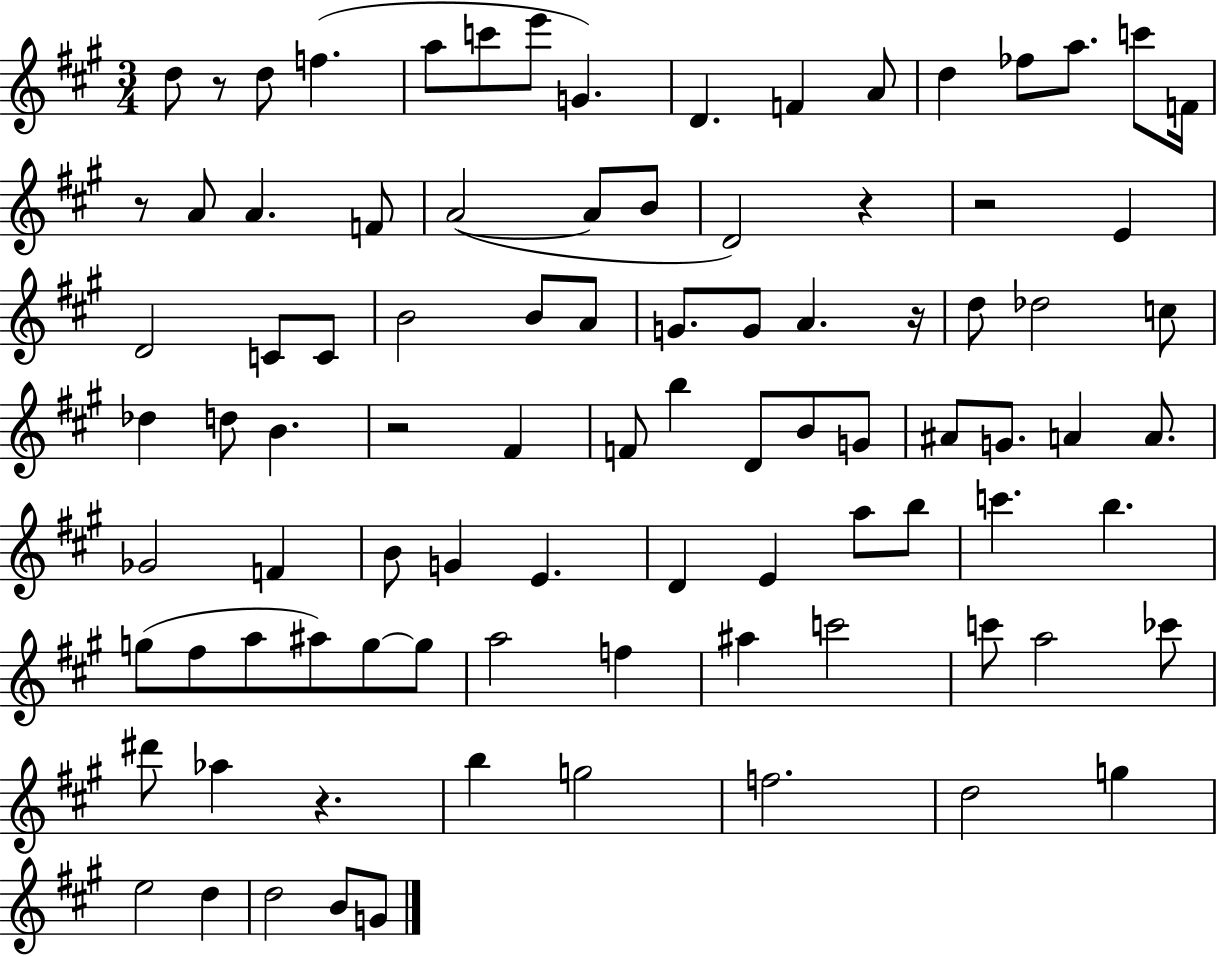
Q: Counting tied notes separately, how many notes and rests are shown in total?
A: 91